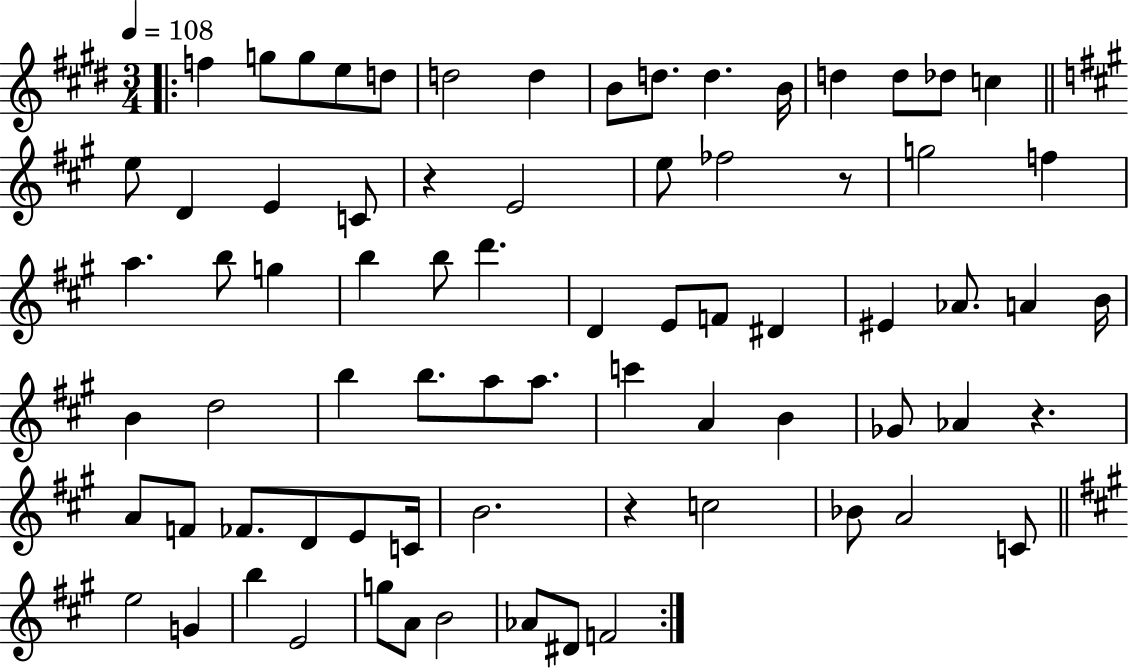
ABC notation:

X:1
T:
M:3/4
L:1/8
Q:1/4=108
K:E
|: =f2 =g =g e =d | =d4 =d2 | B =d3/2 =d3 B/2 | =d2 =d _d =c2 ||
K:A
e D2 E2 =C | z2 E4 | e _f4 z | =g4 =f2 |
a3 b =g2 | b2 b d'3 | D2 E =F ^D2 | ^E2 _A3/2 =A2 B/2 |
B2 d4 | b2 b3/2 a a3/2 | =c'2 A2 B2 | _G _A2 z3 |
A =F _F3/2 D E =C/2 | B6 | z2 =c4 | _B A4 =C ||
K:A
e4 =G2 | b2 E4 | =g A B4 | _A ^D =F4 :|